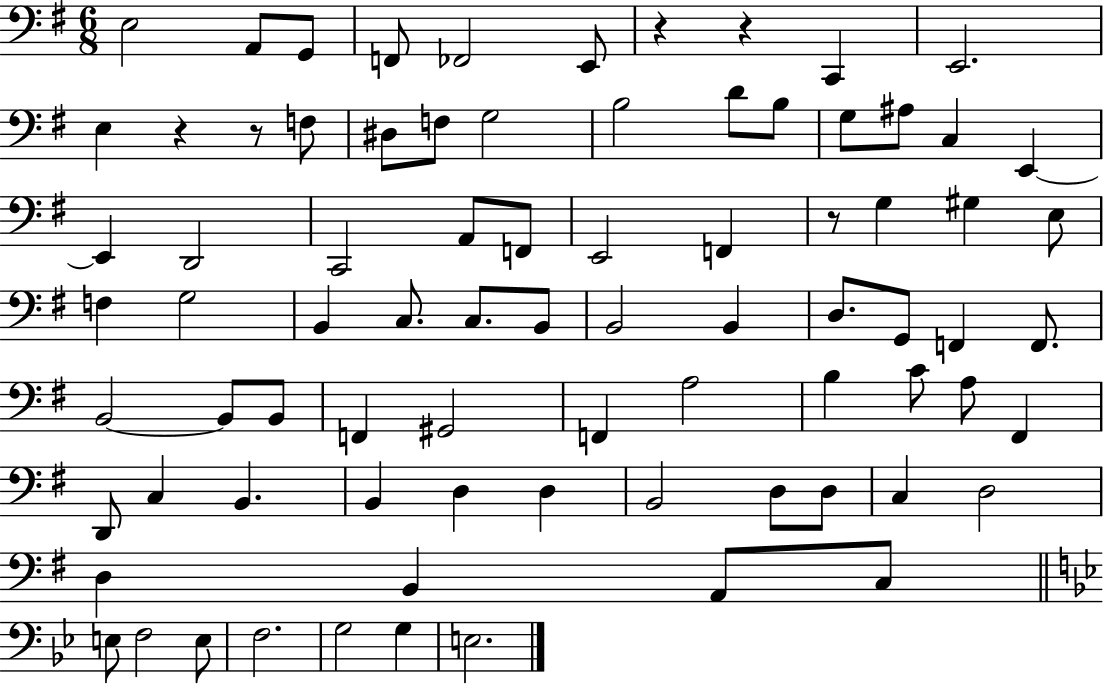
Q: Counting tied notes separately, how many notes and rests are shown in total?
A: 80